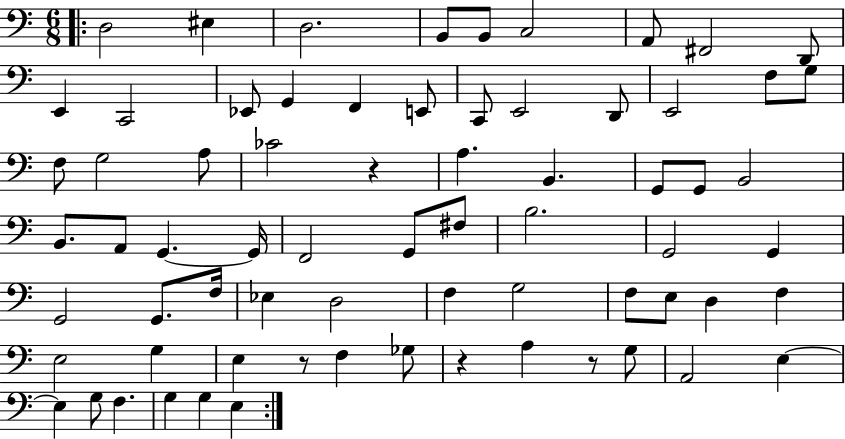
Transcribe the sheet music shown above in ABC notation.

X:1
T:
M:6/8
L:1/8
K:C clef=bass
|: D,4 ^E,2 | D,6 | B,, B,, C,4 | A,, ^F,,4 D,, |
E,,2 C,,4 | _E,, G,,2 F,,2 =E,, | C,, E,,4 D,, | E,,4 F, G, |
F, G,4 A, | _C4 z2 | A,3 B,,3 | G,, G,, B,,4 |
B,,3/2 A,, G,,3- G,,/2 | F,,4 G,, ^F, | B,6 | G,,4 G,,2 |
G,,4 G,,3/2 F,/2 | _E,2 D,4 | F,2 G,4 | F, E, D,2 F,2 |
E,4 G,2 | E,2 z F,2 _G, | z2 A,2 z G, | A,,4 E,2- |
E,2 G, F,3 | G,2 G,2 E,2 :|